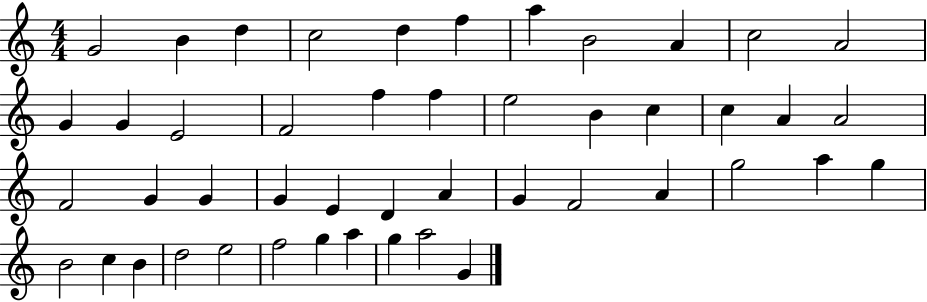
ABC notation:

X:1
T:
M:4/4
L:1/8
K:C
G4 B2 d2 | c4 d2 f2 | a2 B4 A2 | c4 A4 |
G2 G2 E4 | F4 f2 f2 | e4 B2 c2 | c2 A2 A4 |
F4 G2 G2 | G2 E2 D2 A2 | G2 F4 A2 | g4 a2 g2 |
B4 c2 B2 | d4 e4 | f4 g2 a2 | g2 a4 G2 |]